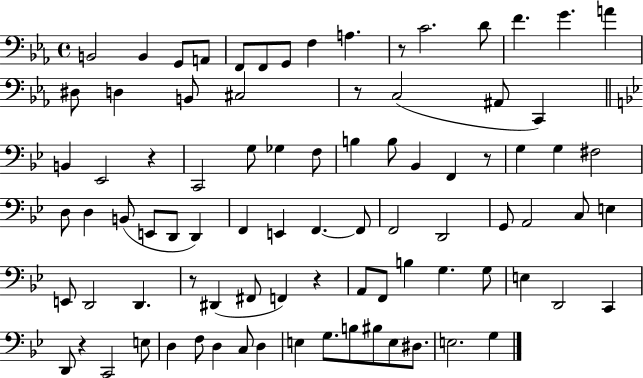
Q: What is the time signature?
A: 4/4